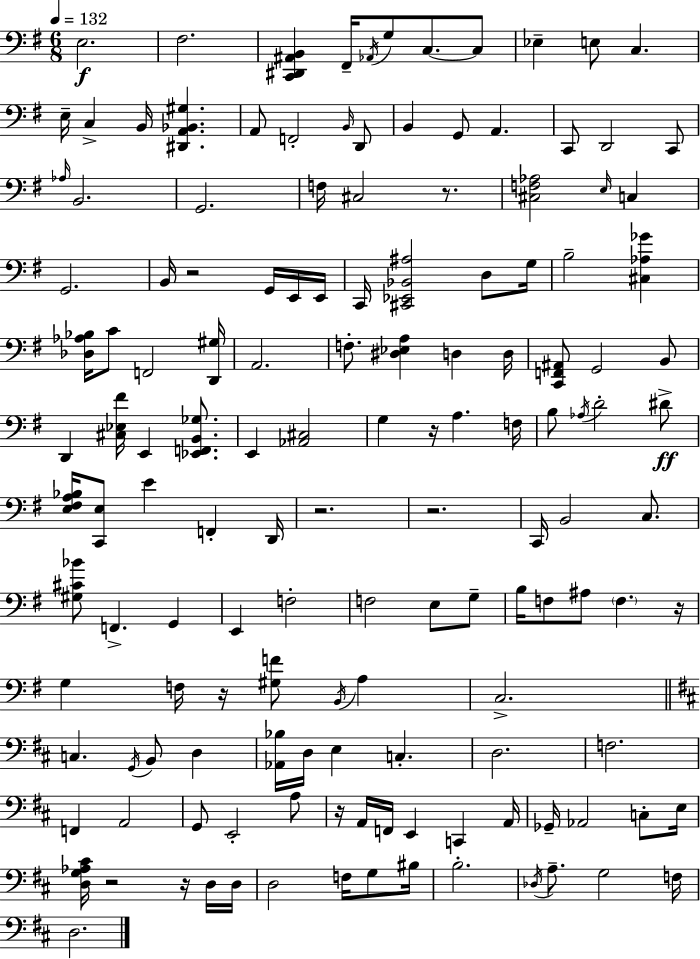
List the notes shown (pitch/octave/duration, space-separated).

E3/h. F#3/h. [C2,D#2,A#2,B2]/q F#2/s {Ab2/s} G3/e C3/e. C3/e Eb3/q E3/e C3/q. E3/s C3/q B2/s [D#2,A2,Bb2,G#3]/q. A2/e F2/h {B2/s} D2/e B2/q G2/e A2/q. C2/e D2/h C2/e {Ab3/s} B2/h. G2/h. F3/s C#3/h R/e. [C#3,F3,Ab3]/h {E3/s} C3/q G2/h. B2/s R/h G2/s E2/s E2/s C2/s [C#2,Eb2,Bb2,A#3]/h D3/e G3/s B3/h [C#3,Ab3,Gb4]/q [Db3,Ab3,Bb3]/s C4/e F2/h [D2,G#3]/s A2/h. F3/e. [D#3,Eb3,A3]/q D3/q D3/s [C2,F2,A#2]/e G2/h B2/e D2/q [C#3,Eb3,F#4]/s E2/q [Eb2,F2,B2,Gb3]/e. E2/q [Ab2,C#3]/h G3/q R/s A3/q. F3/s B3/e {Ab3/s} D4/h D#4/e [E3,F#3,A3,Bb3]/s [C2,E3]/e E4/q F2/q D2/s R/h. R/h. C2/s B2/h C3/e. [G#3,C#4,Bb4]/e F2/q. G2/q E2/q F3/h F3/h E3/e G3/e B3/s F3/e A#3/e F3/q. R/s G3/q F3/s R/s [G#3,F4]/e {B2/s} A3/q C3/h. C3/q. {G2/s} B2/e D3/q [Ab2,Bb3]/s D3/s E3/q C3/q. D3/h. F3/h. F2/q A2/h G2/e E2/h A3/e R/s A2/s F2/s E2/q C2/q A2/s Gb2/s Ab2/h C3/e E3/s [D3,G3,Ab3,C#4]/s R/h R/s D3/s D3/s D3/h F3/s G3/e B#3/s B3/h. {Db3/s} A3/e. G3/h F3/s D3/h.